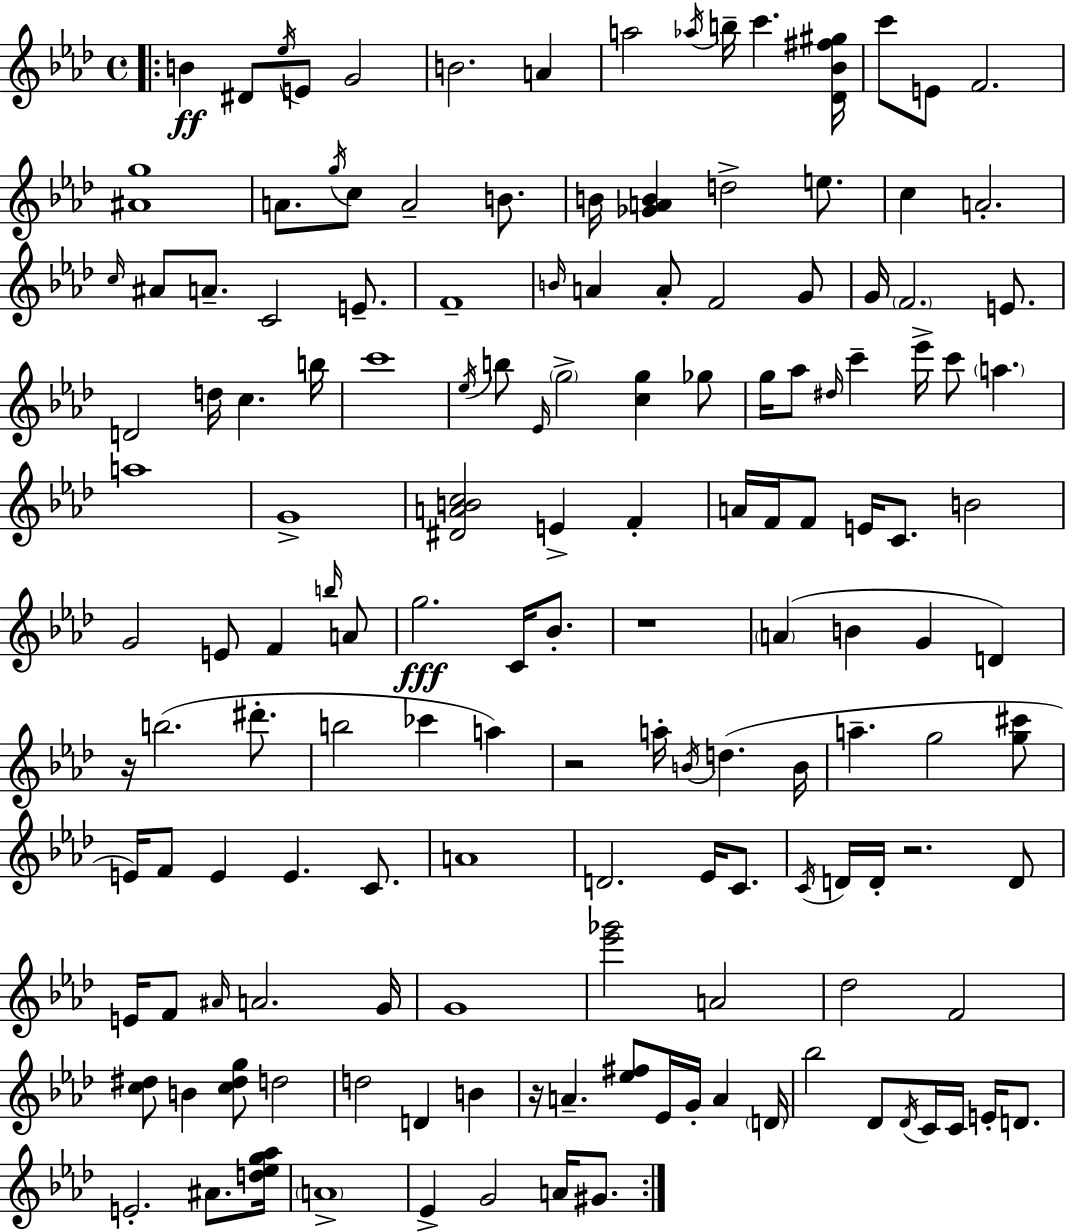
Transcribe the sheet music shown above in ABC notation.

X:1
T:
M:C
L:1/8
K:Fm
|: !ff!=B2 ^D {/e/2} =E G4 | =B6 =A2 | =a4 {/_a/2} !tenuto!=b/2 c'3 [D_B^f^g]/2 | c' =E F6 |
[^Ag]8 | =A3/2 {/g/2} c !tenuto!=A4 =B3/2 | =B/2 [_G=A=B]2 !accent!=d4 =e3/2 | c2 .=A6 |
{c/2} ^A !tenuto!=A3/2 C4 !tenuto!=E3/2 | !tenuto!F8 | {=B/2} =A2 .=A F4 G | G/2 F6 =E3/2 |
=D4 =d/2 c3 =b/2 | c'8 | {/e/2} =b {E/2} !accent!g4 [cg]2 _g | g/2 a {^d/2} !tenuto!c'2 !accent!e'/2 c' =a3 |
=a8 | !accent!G8 | [^D=A=Bc]4 !accent!=E2 .F2 | =A/2 F/2 F =E/2 C3/2 =B4 |
G4 =E F2 {=b/2} =A | !fff!g6 C/2 .B3/2 | z8 | (=A2 =B2 G2 =D2) |
z/2 (=b6 .^d'3/2 | =b4 _c'2 =a2) | z4 .=a/2 {/=B/2} (=d3 =B/2 | !tenuto!=a3 g4 [g^c'] |
=E/2) F =E2 =E3 C3/2 | =A8 | =D6 E/2 C3/2 | {/C/2} =D/2 .=D/2 z6 =D |
=E/2 F {^A/2} =A6 G/2 | G8 | [e'_g']4 =A4 | d4 F4 |
[c^d] =B2 [c^dg] =d4 | =d4 =D2 =B2 | z/2 !tenuto!=A3 [e^f] E/2 .G/2 =A2 =D/2 | b4 D {/D/2} C/2 C/2 .=E/2 =D3/2 |
.=E6 ^A3/2 [=d_eg_a]/2 | !accent!=A8 | !accent!E2 G4 =A/2 ^G3/2 :|